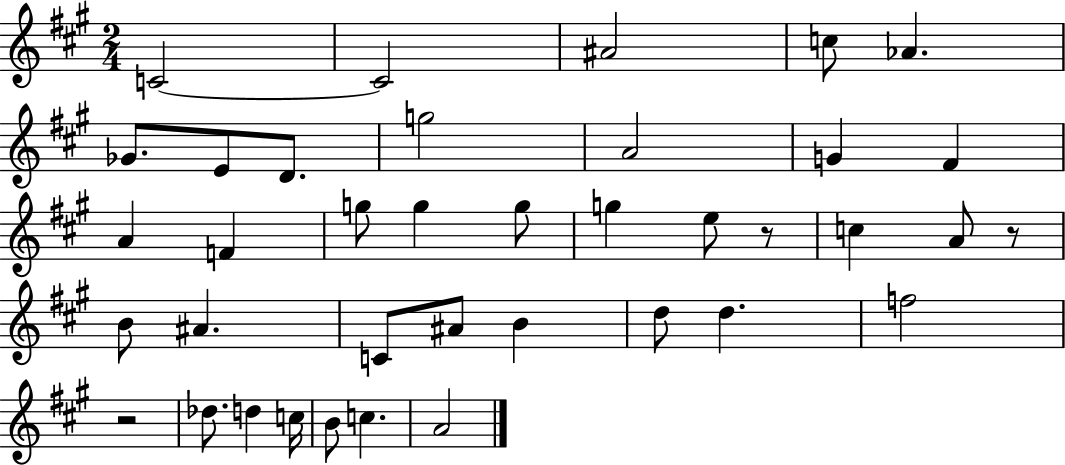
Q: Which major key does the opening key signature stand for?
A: A major